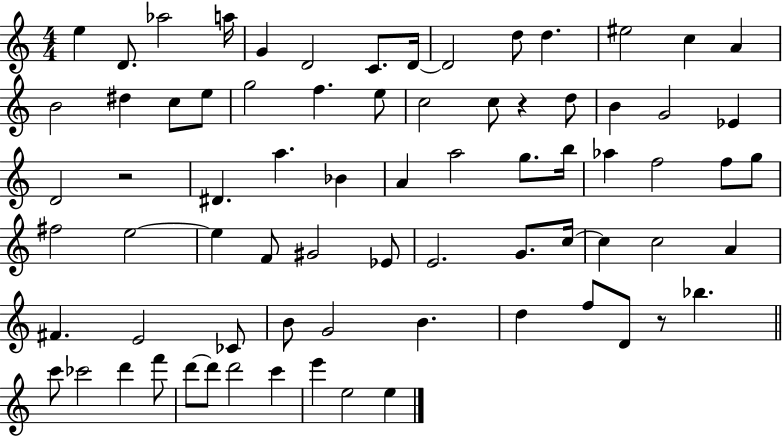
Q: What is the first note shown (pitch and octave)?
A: E5